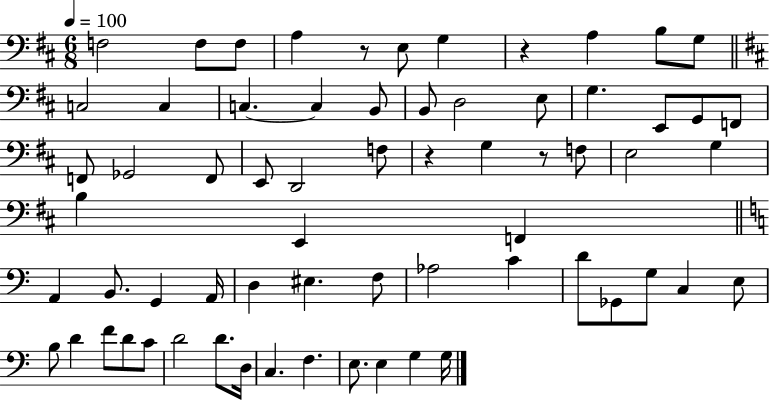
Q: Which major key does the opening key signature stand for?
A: D major